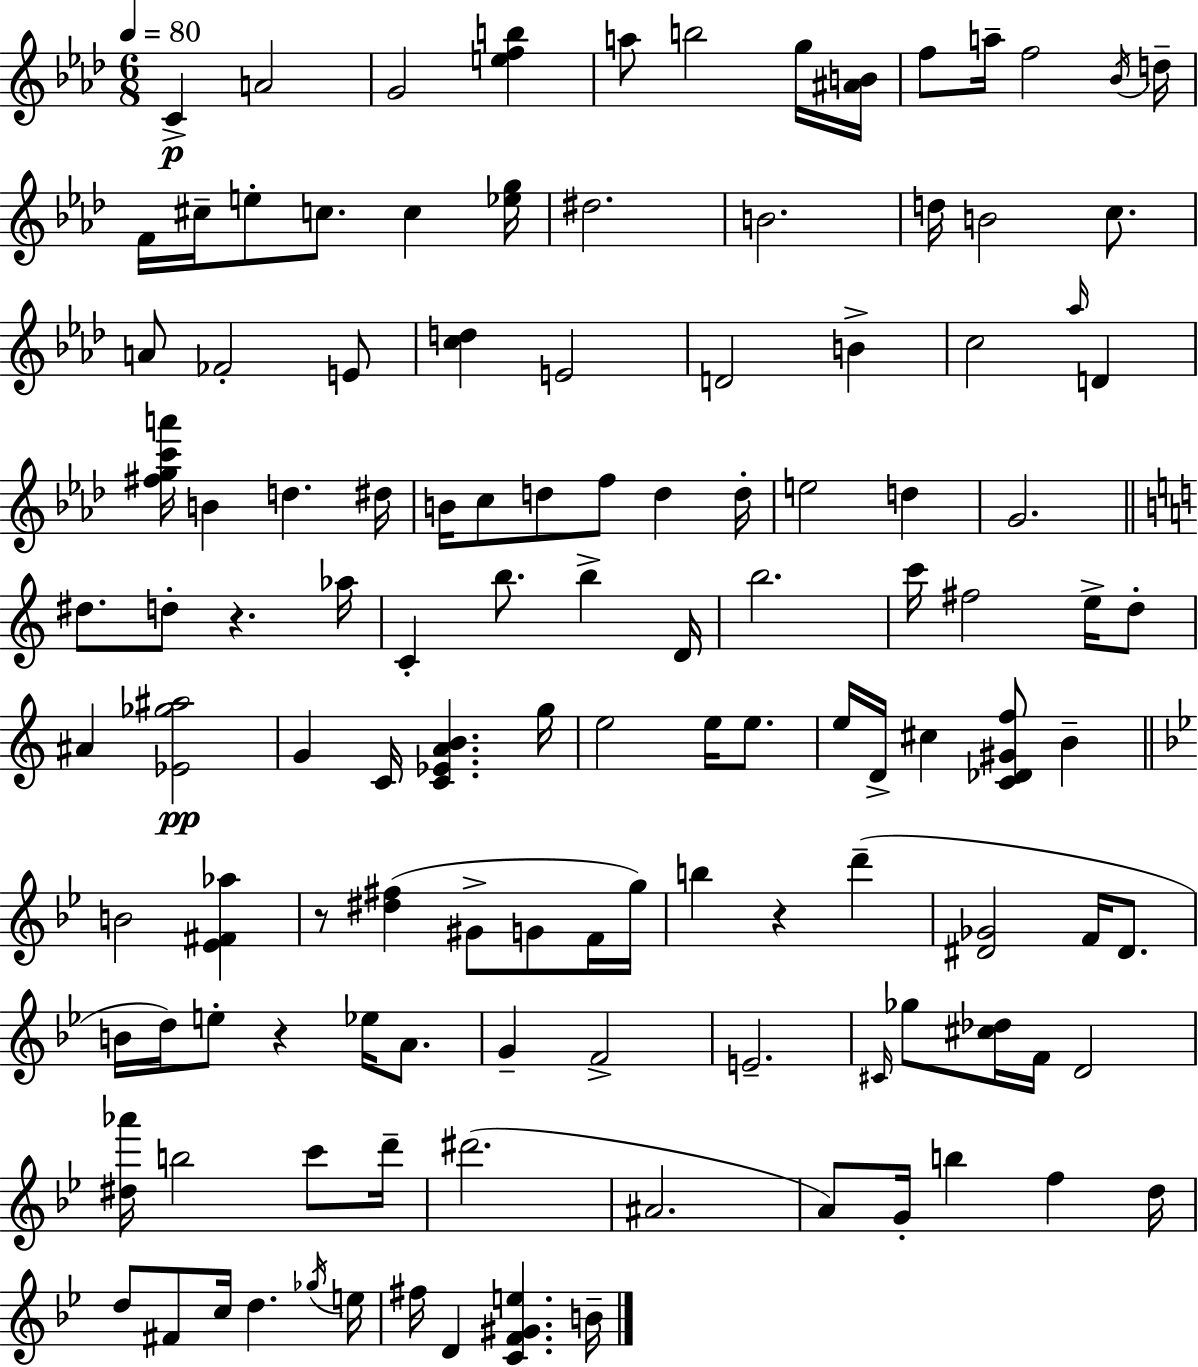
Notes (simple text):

C4/q A4/h G4/h [E5,F5,B5]/q A5/e B5/h G5/s [A#4,B4]/s F5/e A5/s F5/h {Bb4/s} D5/s F4/s C#5/s E5/e C5/e. C5/q [Eb5,G5]/s D#5/h. B4/h. D5/s B4/h C5/e. A4/e Fb4/h E4/e [C5,D5]/q E4/h D4/h B4/q C5/h {Ab5/s} D4/q [F#5,G5,C6,A6]/s B4/q D5/q. D#5/s B4/s C5/e D5/e F5/e D5/q D5/s E5/h D5/q G4/h. D#5/e. D5/e R/q. Ab5/s C4/q B5/e. B5/q D4/s B5/h. C6/s F#5/h E5/s D5/e A#4/q [Eb4,Gb5,A#5]/h G4/q C4/s [C4,Eb4,A4,B4]/q. G5/s E5/h E5/s E5/e. E5/s D4/s C#5/q [C4,Db4,G#4,F5]/e B4/q B4/h [Eb4,F#4,Ab5]/q R/e [D#5,F#5]/q G#4/e G4/e F4/s G5/s B5/q R/q D6/q [D#4,Gb4]/h F4/s D#4/e. B4/s D5/s E5/e R/q Eb5/s A4/e. G4/q F4/h E4/h. {C#4/s} Gb5/e [C#5,Db5]/s F4/s D4/h [D#5,Ab6]/s B5/h C6/e D6/s D#6/h. A#4/h. A4/e G4/s B5/q F5/q D5/s D5/e F#4/e C5/s D5/q. {Gb5/s} E5/s F#5/s D4/q [C4,F4,G#4,E5]/q. B4/s